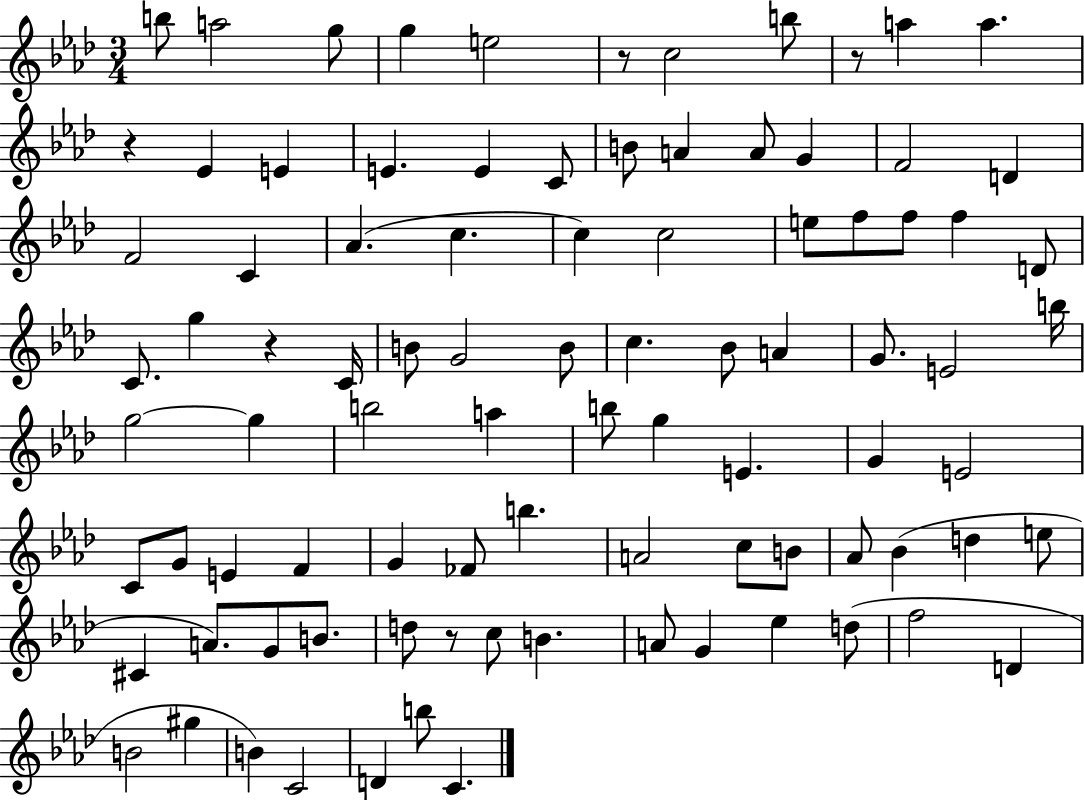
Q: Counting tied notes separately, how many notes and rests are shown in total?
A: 91